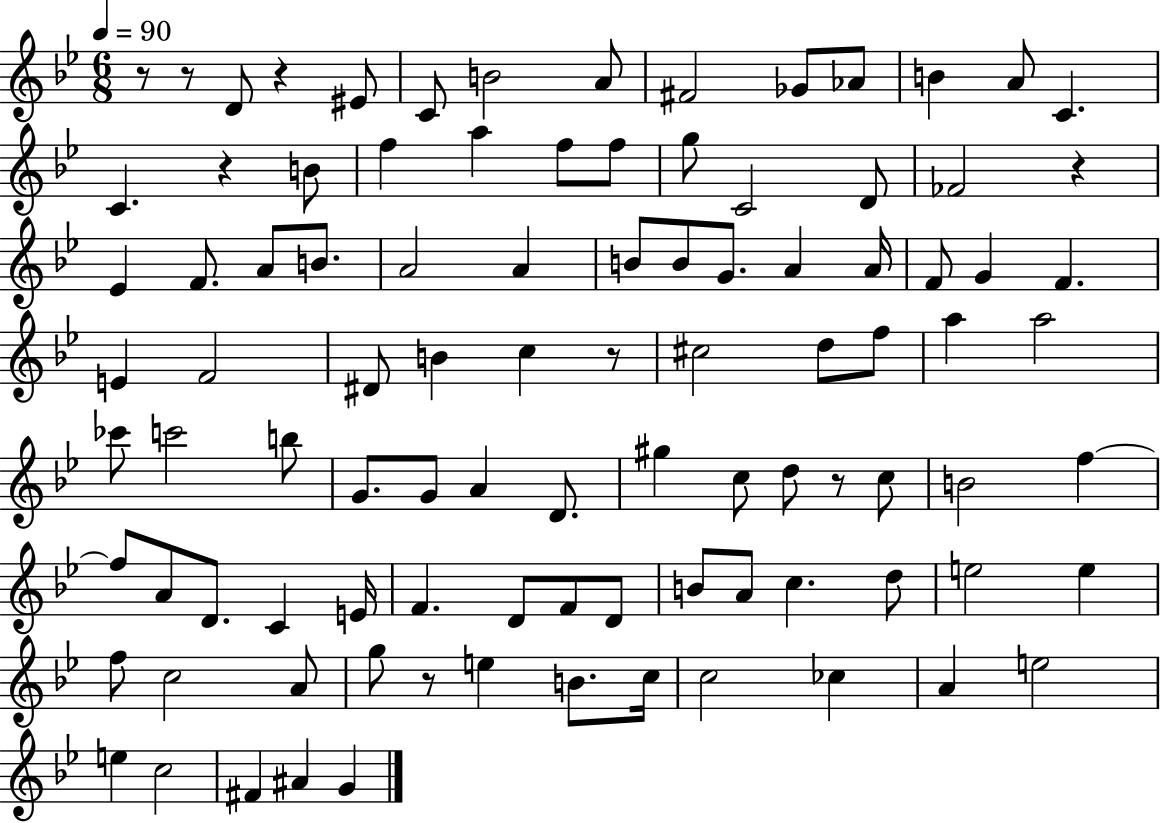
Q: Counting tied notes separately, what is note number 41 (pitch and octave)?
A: C#5